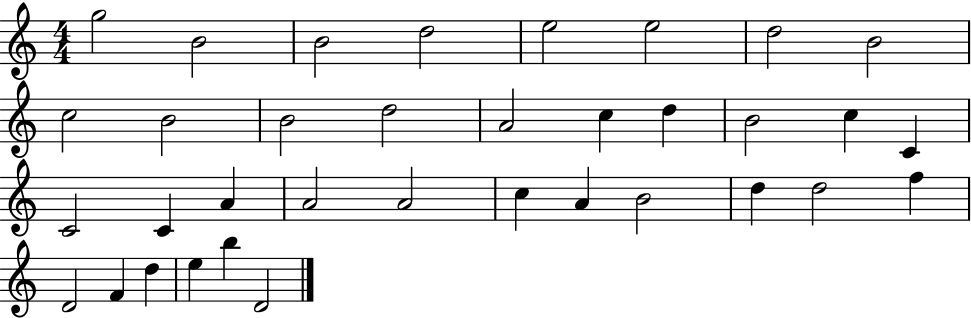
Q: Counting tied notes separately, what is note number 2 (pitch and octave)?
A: B4